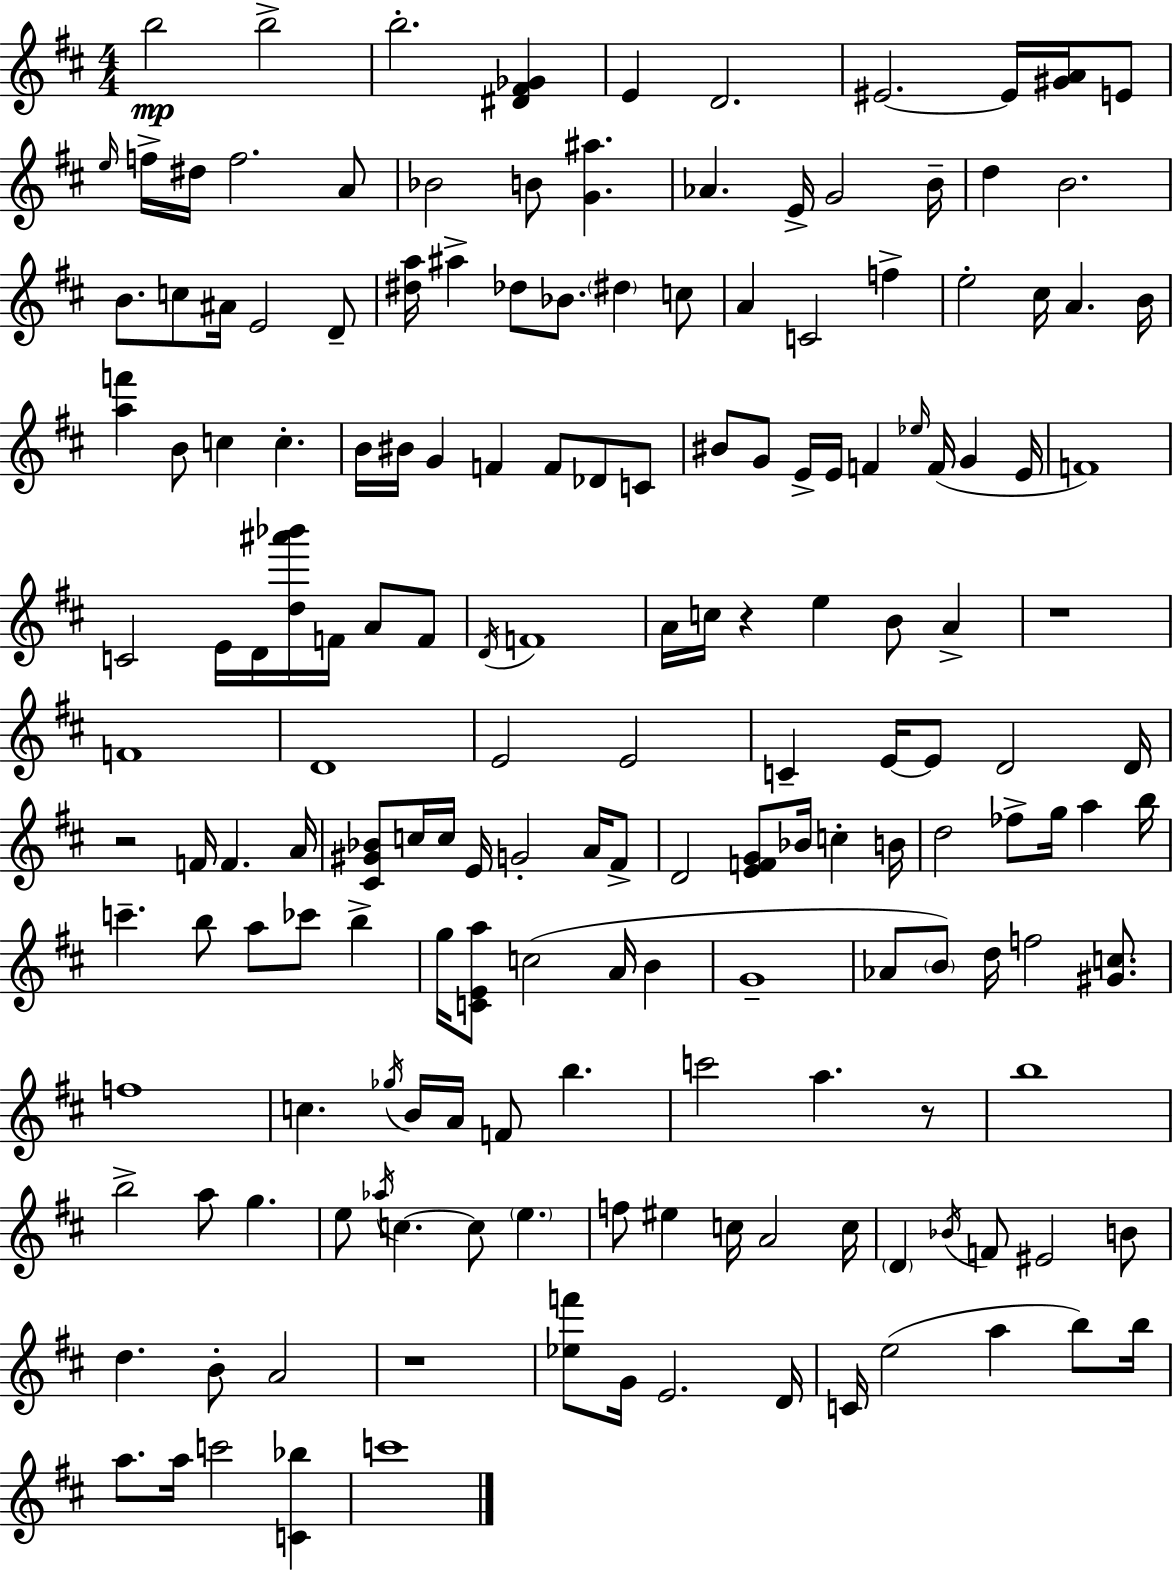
B5/h B5/h B5/h. [D#4,F#4,Gb4]/q E4/q D4/h. E#4/h. E#4/s [G#4,A4]/s E4/e {E5/s} F5/s D#5/s F5/h. A4/e Bb4/h B4/e [G4,A#5]/q. Ab4/q. E4/s G4/h B4/s D5/q B4/h. B4/e. C5/e A#4/s E4/h D4/e [D#5,A5]/s A#5/q Db5/e Bb4/e. D#5/q C5/e A4/q C4/h F5/q E5/h C#5/s A4/q. B4/s [A5,F6]/q B4/e C5/q C5/q. B4/s B#4/s G4/q F4/q F4/e Db4/e C4/e B#4/e G4/e E4/s E4/s F4/q {Eb5/s} F4/s G4/q E4/s F4/w C4/h E4/s D4/s [D5,A#6,Bb6]/s F4/s A4/e F4/e {D4/s} F4/w A4/s C5/s R/q E5/q B4/e A4/q R/w F4/w D4/w E4/h E4/h C4/q E4/s E4/e D4/h D4/s R/h F4/s F4/q. A4/s [C#4,G#4,Bb4]/e C5/s C5/s E4/s G4/h A4/s F#4/e D4/h [E4,F4,G4]/e Bb4/s C5/q B4/s D5/h Fb5/e G5/s A5/q B5/s C6/q. B5/e A5/e Cb6/e B5/q G5/s [C4,E4,A5]/e C5/h A4/s B4/q G4/w Ab4/e B4/e D5/s F5/h [G#4,C5]/e. F5/w C5/q. {Gb5/s} B4/s A4/s F4/e B5/q. C6/h A5/q. R/e B5/w B5/h A5/e G5/q. E5/e {Ab5/s} C5/q. C5/e E5/q. F5/e E#5/q C5/s A4/h C5/s D4/q {Bb4/s} F4/e E#4/h B4/e D5/q. B4/e A4/h R/w [Eb5,F6]/e G4/s E4/h. D4/s C4/s E5/h A5/q B5/e B5/s A5/e. A5/s C6/h [C4,Bb5]/q C6/w